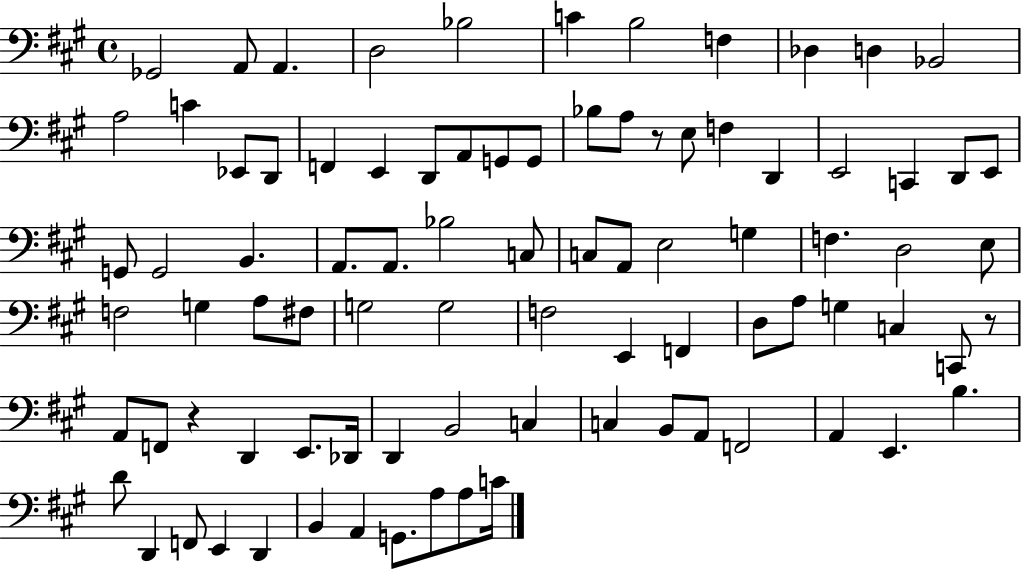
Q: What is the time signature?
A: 4/4